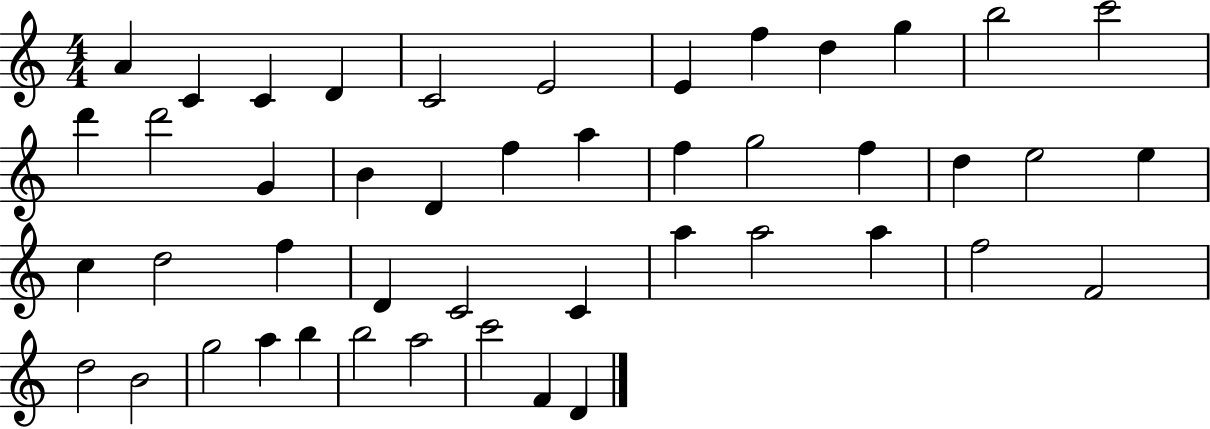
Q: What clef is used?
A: treble